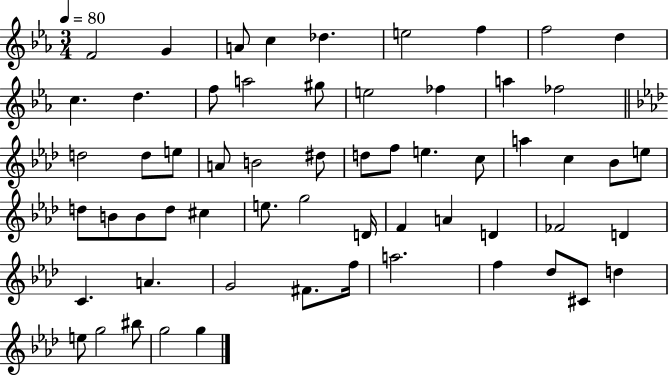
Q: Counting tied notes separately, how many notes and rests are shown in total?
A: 60